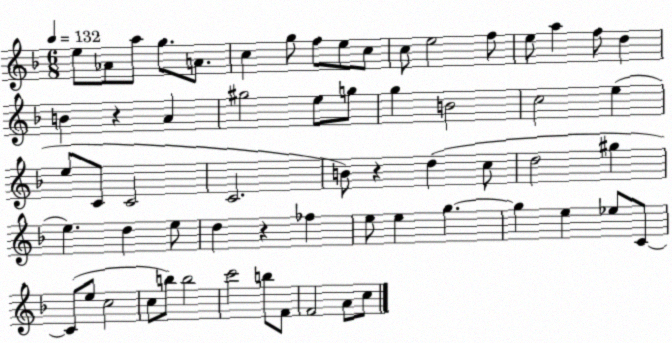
X:1
T:
M:6/8
L:1/8
Q:1/4=132
K:F
e _A =a g3/2 =A3/2 | c2 g f e c | c e4 f | e a2 f d2 |
=B2 z2 A2 | ^g4 e =g | g2 =B4 | c4 (e2 |
e C C4 | C6 | =B) z2 (d2 c | d4 ^g2 |
e3) d2 e | d2 z2 _f2 | e e2 g3- | g2 e2 _e C- |
(C e c4 | c =b) =b4 | c'4 =b F | F4 A c |]